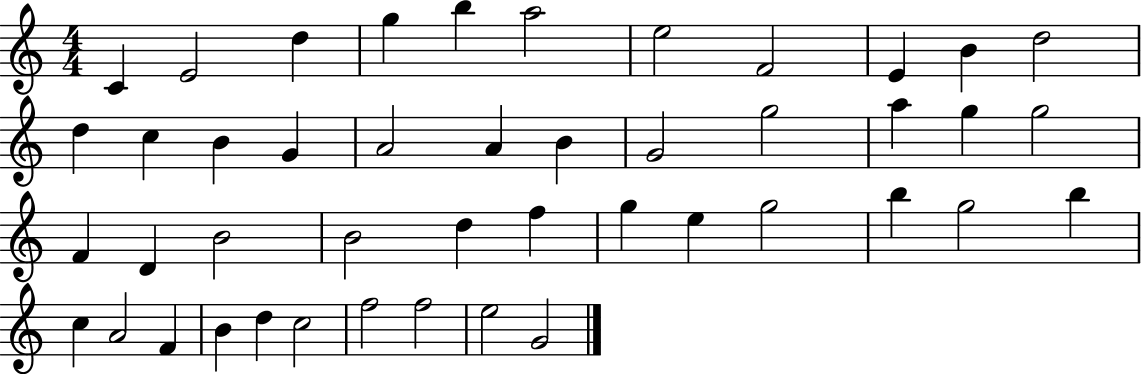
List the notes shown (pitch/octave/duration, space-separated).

C4/q E4/h D5/q G5/q B5/q A5/h E5/h F4/h E4/q B4/q D5/h D5/q C5/q B4/q G4/q A4/h A4/q B4/q G4/h G5/h A5/q G5/q G5/h F4/q D4/q B4/h B4/h D5/q F5/q G5/q E5/q G5/h B5/q G5/h B5/q C5/q A4/h F4/q B4/q D5/q C5/h F5/h F5/h E5/h G4/h